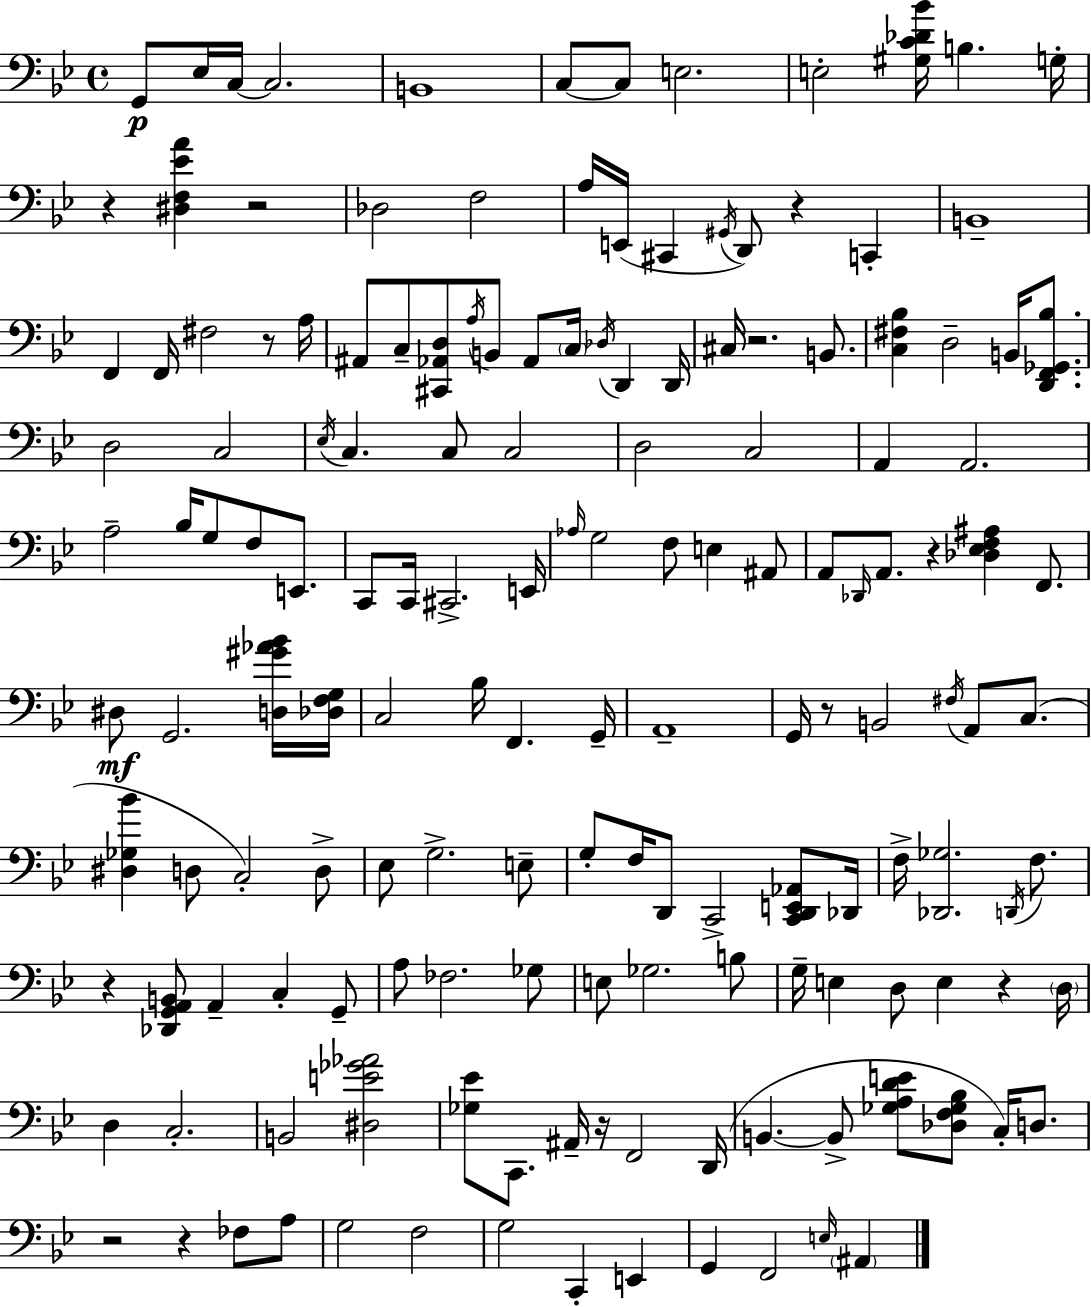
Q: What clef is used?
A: bass